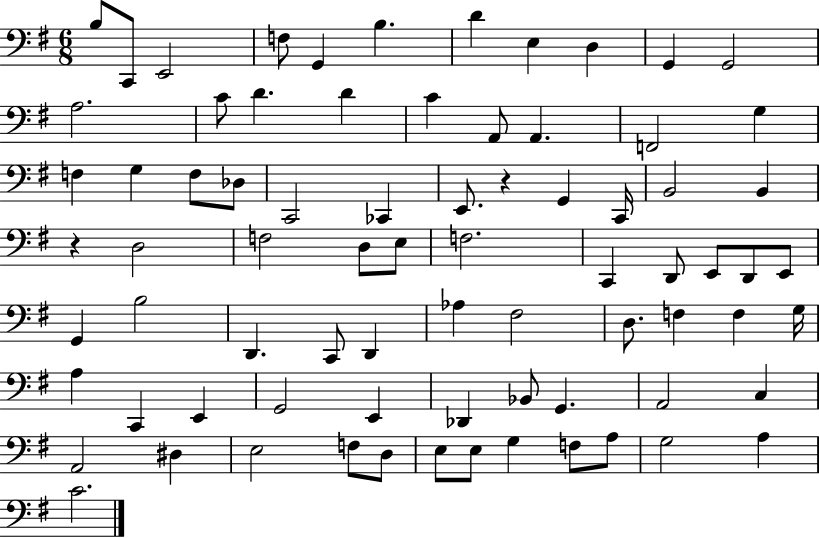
B3/e C2/e E2/h F3/e G2/q B3/q. D4/q E3/q D3/q G2/q G2/h A3/h. C4/e D4/q. D4/q C4/q A2/e A2/q. F2/h G3/q F3/q G3/q F3/e Db3/e C2/h Cb2/q E2/e. R/q G2/q C2/s B2/h B2/q R/q D3/h F3/h D3/e E3/e F3/h. C2/q D2/e E2/e D2/e E2/e G2/q B3/h D2/q. C2/e D2/q Ab3/q F#3/h D3/e. F3/q F3/q G3/s A3/q C2/q E2/q G2/h E2/q Db2/q Bb2/e G2/q. A2/h C3/q A2/h D#3/q E3/h F3/e D3/e E3/e E3/e G3/q F3/e A3/e G3/h A3/q C4/h.